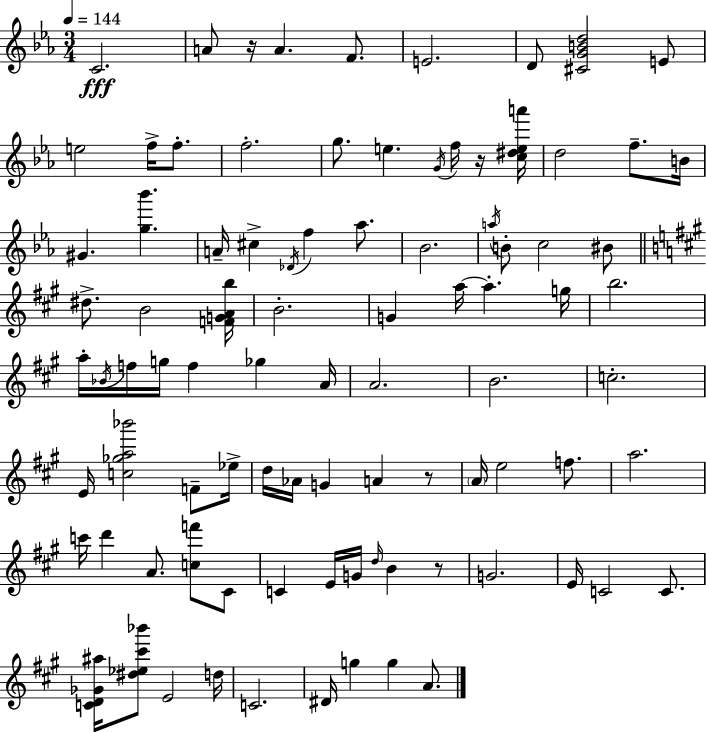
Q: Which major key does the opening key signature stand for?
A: Eb major